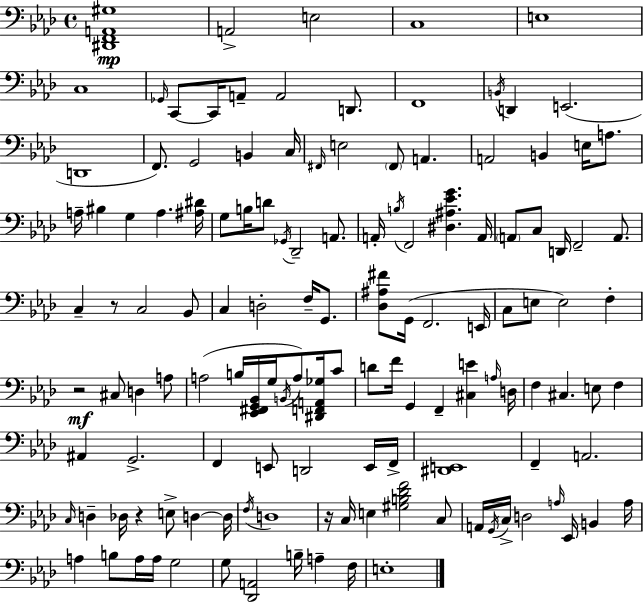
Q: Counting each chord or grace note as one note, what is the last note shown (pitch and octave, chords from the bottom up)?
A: E3